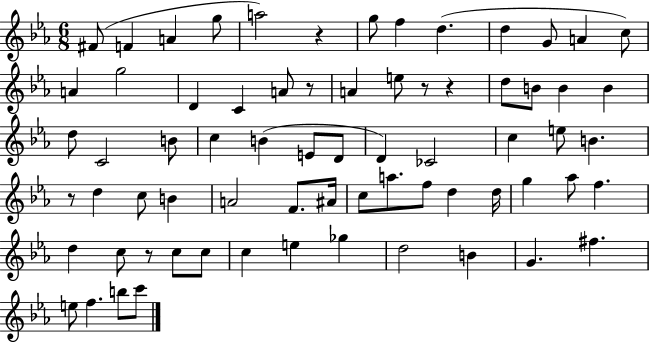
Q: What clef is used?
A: treble